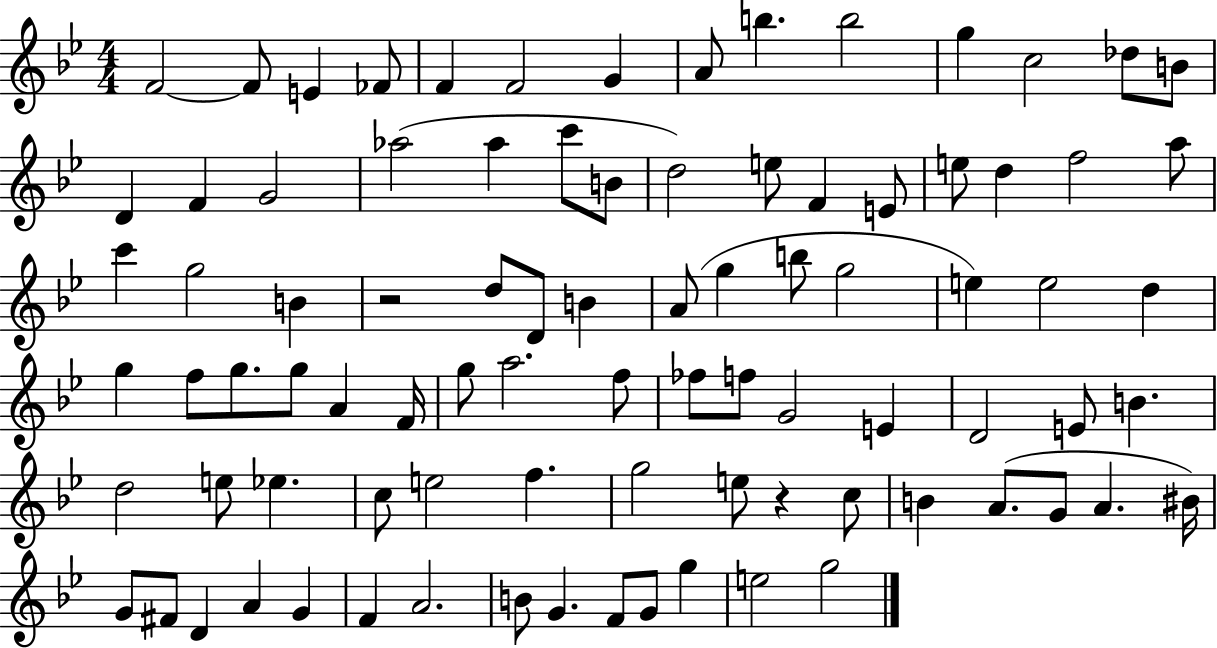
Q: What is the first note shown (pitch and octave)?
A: F4